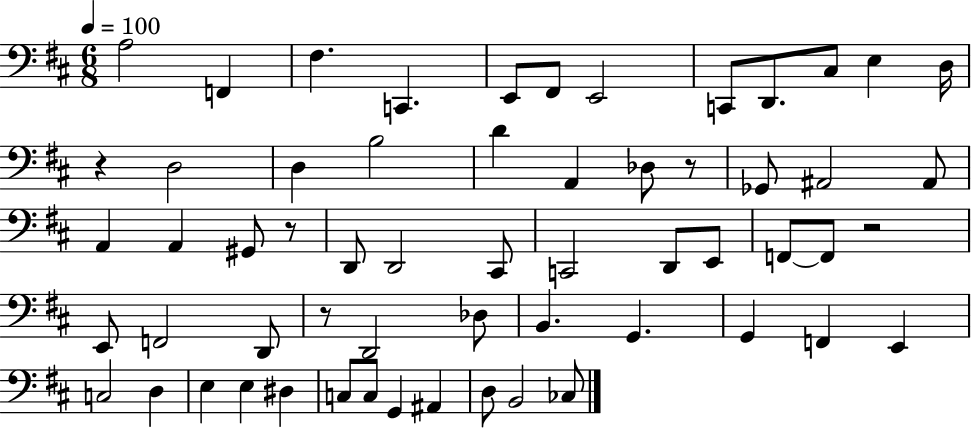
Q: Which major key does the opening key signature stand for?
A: D major